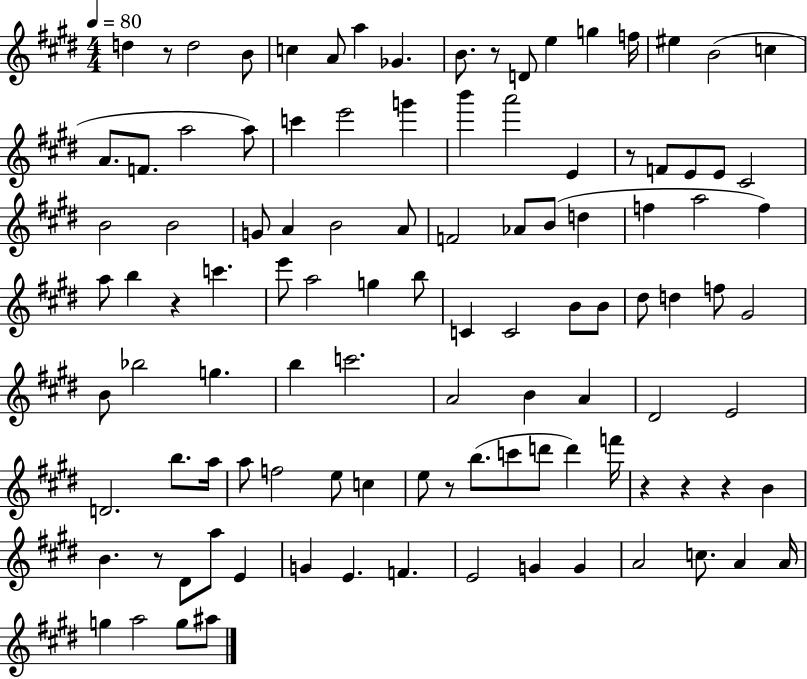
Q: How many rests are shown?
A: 9